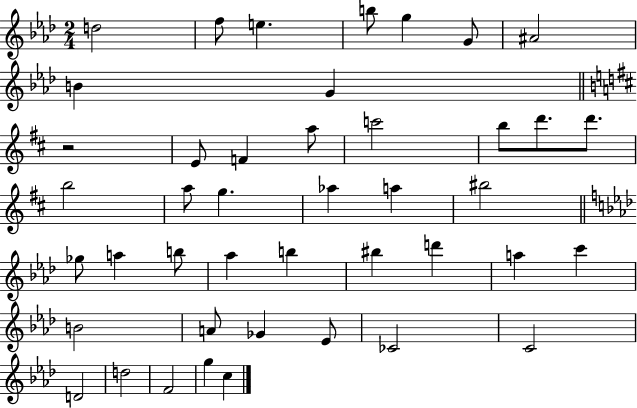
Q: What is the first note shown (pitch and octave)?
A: D5